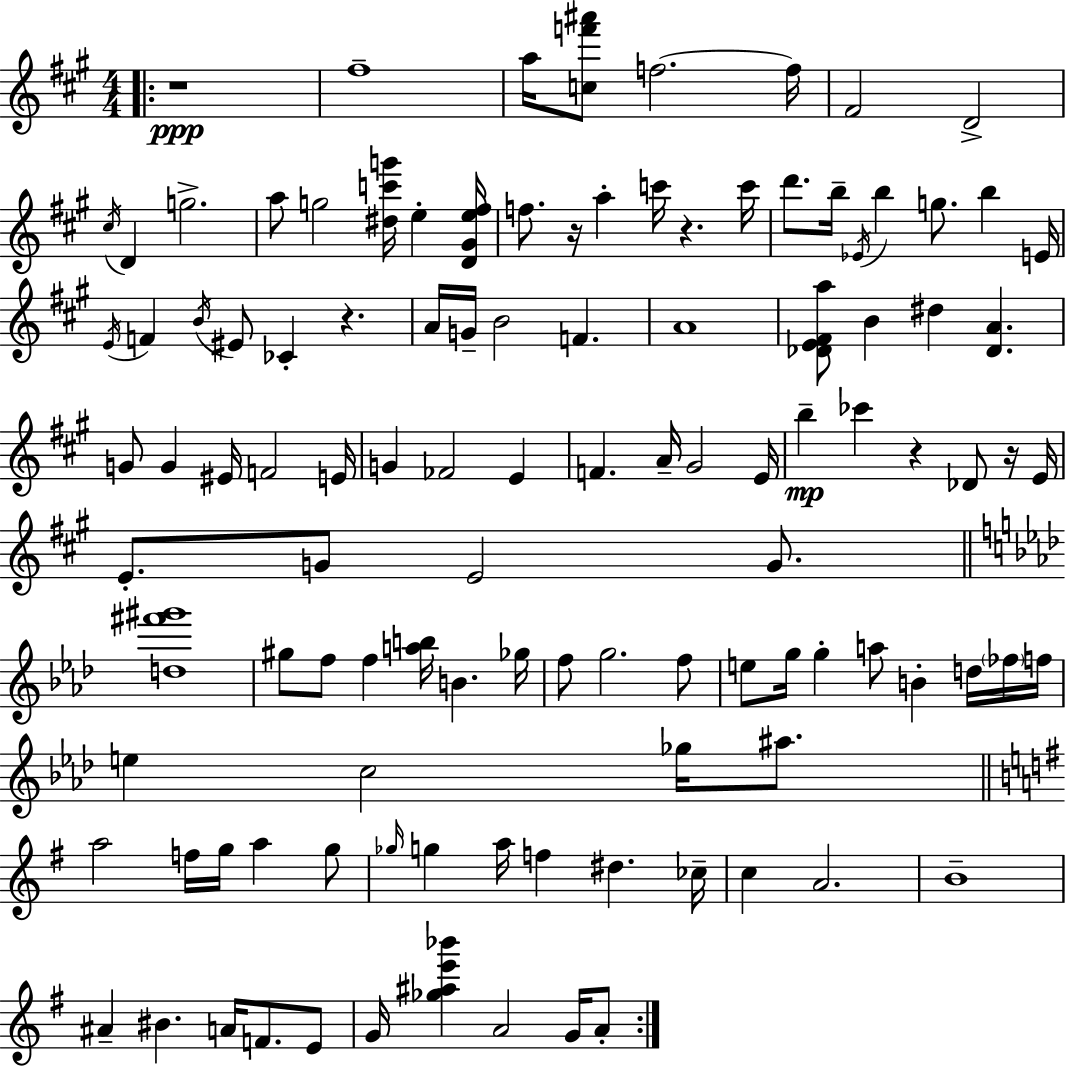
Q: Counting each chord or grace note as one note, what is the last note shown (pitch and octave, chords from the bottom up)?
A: A4